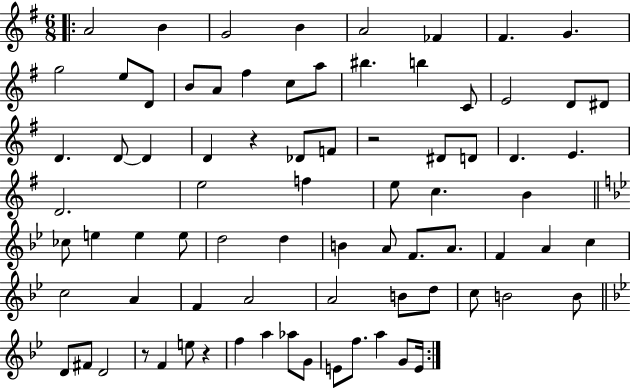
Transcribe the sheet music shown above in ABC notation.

X:1
T:
M:6/8
L:1/8
K:G
|: A4 B2 | G4 B2 | A4 _F2 | F3 G3 |
g4 e D | B A f2 c a | ^b3 =b2 C | E4 D ^D |
D3 D- D2 | D2 z2 _D =F | z4 ^D =D | D3 E3 |
D6 | e4 =f2 | e c3 B2 ||
K:Bb
_c =e2 =e2 =e | d4 d2 | =B2 A F3/2 A3/2 | F2 A2 c2 |
c4 A2 | F2 A4 | A4 =B d | c =B4 =B ||
K:Gm
D ^F D4 | z F2 =e z2 | f2 a2 _a G | =E f3/2 a2 G =E/2 :|